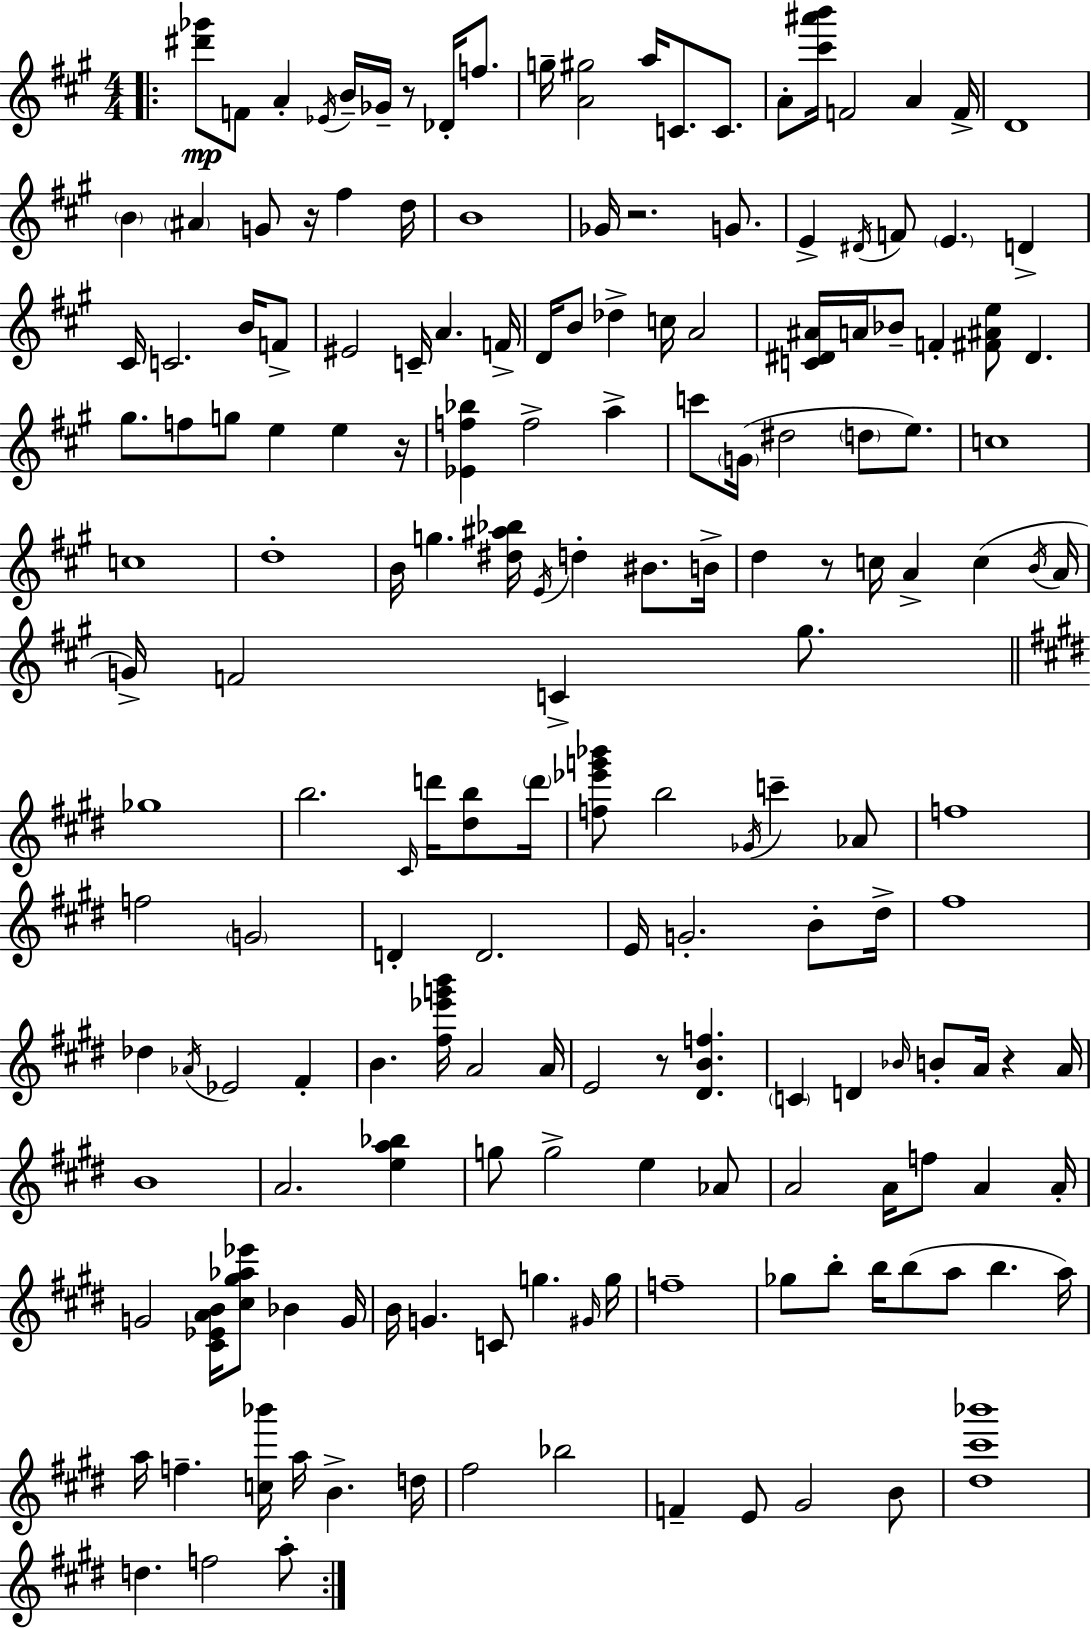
{
  \clef treble
  \numericTimeSignature
  \time 4/4
  \key a \major
  \repeat volta 2 { \bar ".|:" <dis''' ges'''>8\mp f'8 a'4-. \acciaccatura { ees'16 } b'16-- ges'16-- r8 des'16-. f''8. | g''16-- <a' gis''>2 a''16 c'8. c'8. | a'8-. <cis''' ais''' b'''>16 f'2 a'4 f'16-> | d'1 | \break \parenthesize b'4 \parenthesize ais'4 g'8 r16 fis''4 d''16 | b'1 | ges'16 r2. g'8. | e'4-> \acciaccatura { dis'16 } f'8 \parenthesize e'4. d'4-> | \break cis'16 c'2. b'16 f'8-> | eis'2 c'16-- a'4. f'16-> | d'16 b'8 des''4-> c''16 a'2 | <c' dis' ais'>16 a'16 bes'8-- f'4-. <fis' ais' e''>8 dis'4. | \break gis''8. f''8 g''8 e''4 e''4 r16 | <ees' f'' bes''>4 f''2-> a''4-> | c'''8 \parenthesize g'16( dis''2 \parenthesize d''8 e''8.) | c''1 | \break c''1 | d''1-. | b'16 g''4. <dis'' ais'' bes''>16 \acciaccatura { e'16 } d''4-. bis'8. b'16-> | d''4 r8 c''16 a'4-> c''4( \acciaccatura { b'16 } a'16 | \break g'16->) f'2 c'4-> gis''8. | \bar "||" \break \key e \major ges''1 | b''2. \grace { cis'16 } d'''16 <dis'' b''>8 \parenthesize d'''16 | <f'' ees''' g''' bes'''>8 b''2 \acciaccatura { ges'16 } c'''4-- aes'8 | f''1 | \break f''2 \parenthesize g'2 | d'4-. d'2. | e'16 g'2.-. b'8-. dis''16-> | fis''1 | \break des''4 \acciaccatura { aes'16 } ees'2 fis'4-. | b'4. <fis'' ees''' g''' b'''>16 a'2 a'16 | e'2 r8 <dis' b' f''>4. | \parenthesize c'4 d'4 \grace { bes'16 } b'8-. a'16 r4 a'16 | \break b'1 | a'2. <e'' a'' bes''>4 | g''8 g''2-> e''4 aes'8 | a'2 a'16 f''8 a'4 a'16-. | \break g'2 <cis' ees' a' b'>16 <cis'' gis'' aes'' ees'''>8 bes'4 g'16 | b'16 g'4. c'8 g''4. \grace { gis'16 } g''16 | f''1-- | ges''8 b''8-. b''16 b''8( a''8 b''4. a''16) | \break a''16 f''4.-- <c'' bes'''>16 a''16 b'4.-> d''16 | fis''2 bes''2 | f'4-- e'8 gis'2 b'8 | <dis'' cis''' bes'''>1 | \break d''4. f''2 a''8-. | }
}